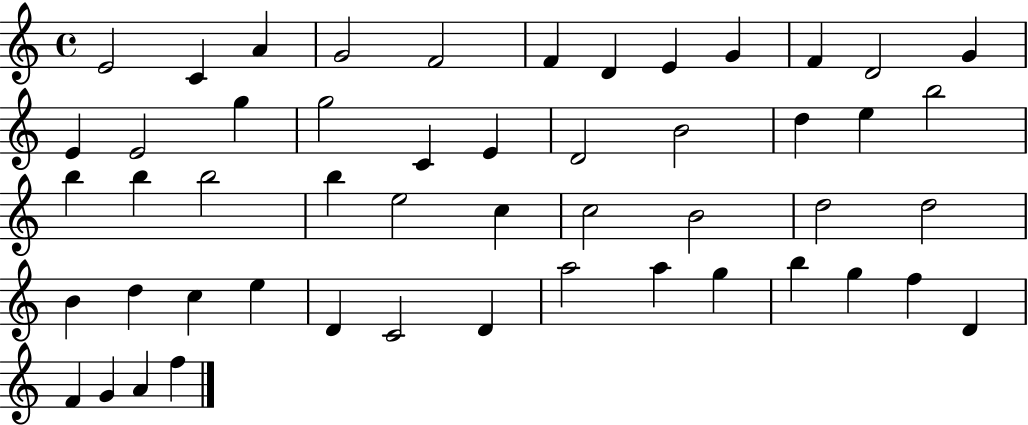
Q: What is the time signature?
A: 4/4